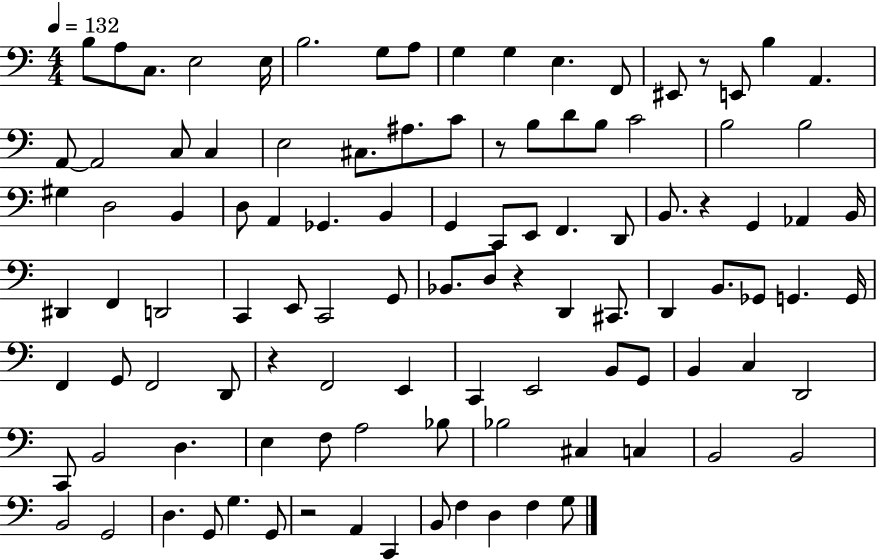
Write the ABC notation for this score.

X:1
T:
M:4/4
L:1/8
Q:1/4=132
K:C clef=bass
B, A, C,3/2 E,4 E,/2 | B,6 G, A, | G,2 G,2 E,3 F,, | ^E,, z =E,, B,2 A,,3 |
A,,- A,,4 C, C,2 | E,4 ^C,3/2 ^A,3/2 =C | z B, D B, C4 | B,4 B,4 |
^G,2 D,4 B,,2 | D, A,,2 _G,,3 B,,2 | G,,2 C,, E,, F,,3 D,, | B,,3/2 z2 G,,2 _A,,2 B,,/2 |
^D,,2 F,,2 =D,,4 | C,,2 E,, C,,4 G,, | _B,,3/2 D, z2 D,,2 ^C,,3/2 | D,,2 B,,3/2 _G,, =G,,3 =G,,/2 |
F,,2 G,, F,,4 D,, | z2 F,,4 E,,2 | C,,2 E,,4 B,, G,, | B,,2 C,2 D,,4 |
C,, B,,4 D,3 | E,2 F, A,4 _B, | _B,4 ^C,2 =C,2 | B,,4 B,,4 |
B,,4 G,,4 | D,3 G,, G,3 G,, | z4 A,,2 C,,2 | B,, F,2 D,2 F,2 G, |]